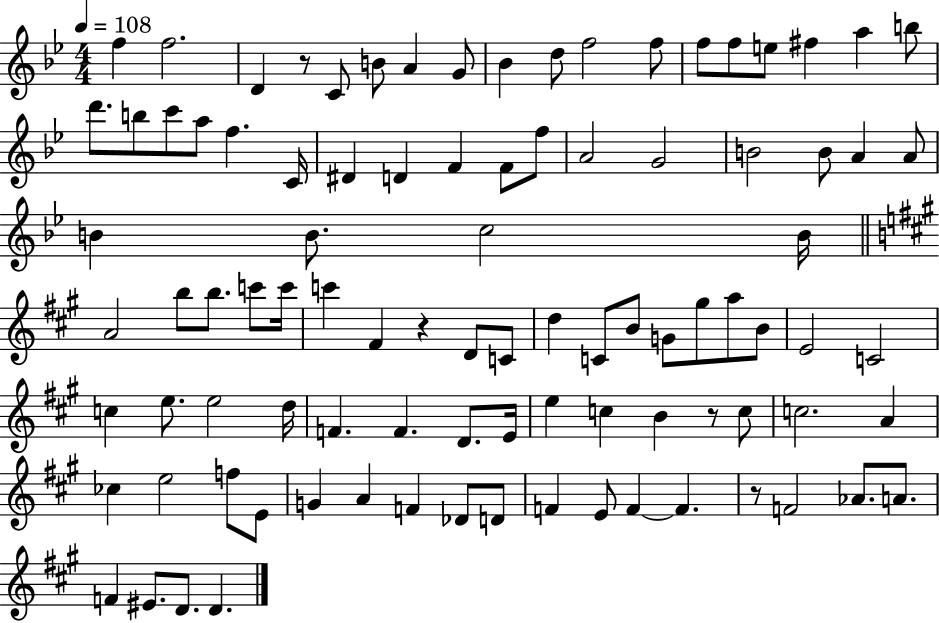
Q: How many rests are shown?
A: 4